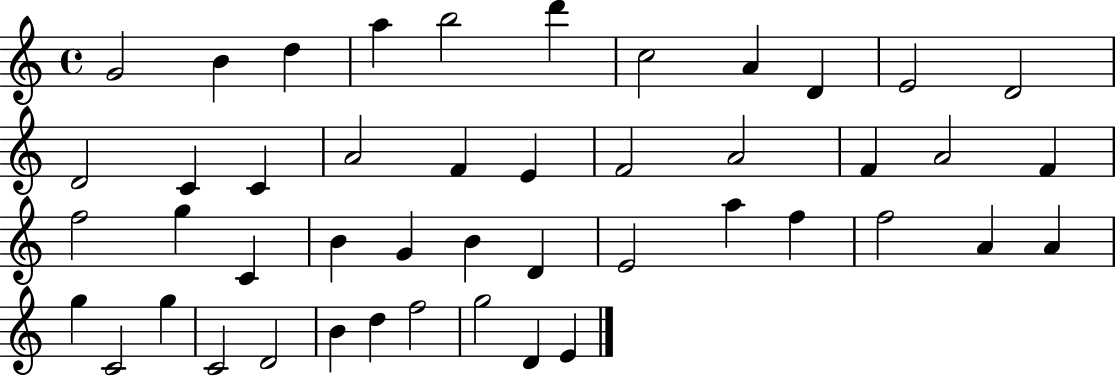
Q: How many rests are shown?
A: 0